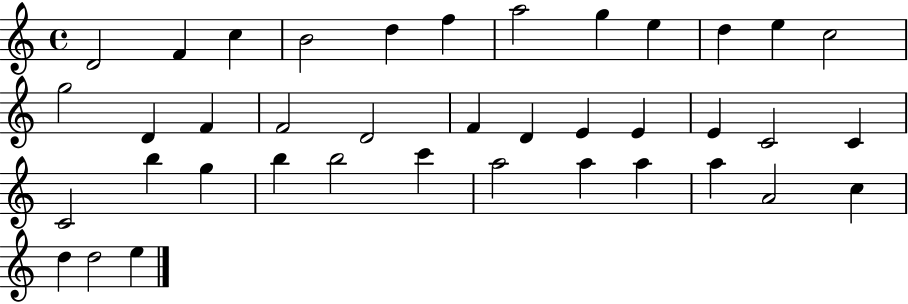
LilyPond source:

{
  \clef treble
  \time 4/4
  \defaultTimeSignature
  \key c \major
  d'2 f'4 c''4 | b'2 d''4 f''4 | a''2 g''4 e''4 | d''4 e''4 c''2 | \break g''2 d'4 f'4 | f'2 d'2 | f'4 d'4 e'4 e'4 | e'4 c'2 c'4 | \break c'2 b''4 g''4 | b''4 b''2 c'''4 | a''2 a''4 a''4 | a''4 a'2 c''4 | \break d''4 d''2 e''4 | \bar "|."
}